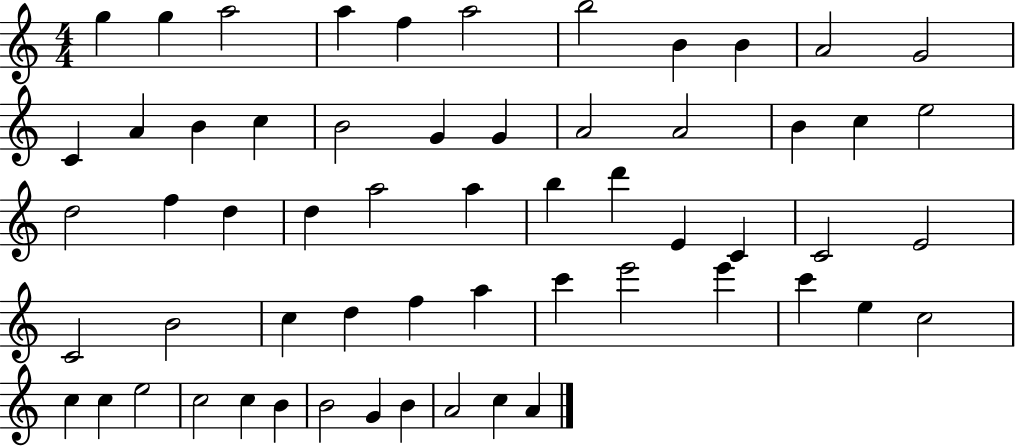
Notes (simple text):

G5/q G5/q A5/h A5/q F5/q A5/h B5/h B4/q B4/q A4/h G4/h C4/q A4/q B4/q C5/q B4/h G4/q G4/q A4/h A4/h B4/q C5/q E5/h D5/h F5/q D5/q D5/q A5/h A5/q B5/q D6/q E4/q C4/q C4/h E4/h C4/h B4/h C5/q D5/q F5/q A5/q C6/q E6/h E6/q C6/q E5/q C5/h C5/q C5/q E5/h C5/h C5/q B4/q B4/h G4/q B4/q A4/h C5/q A4/q